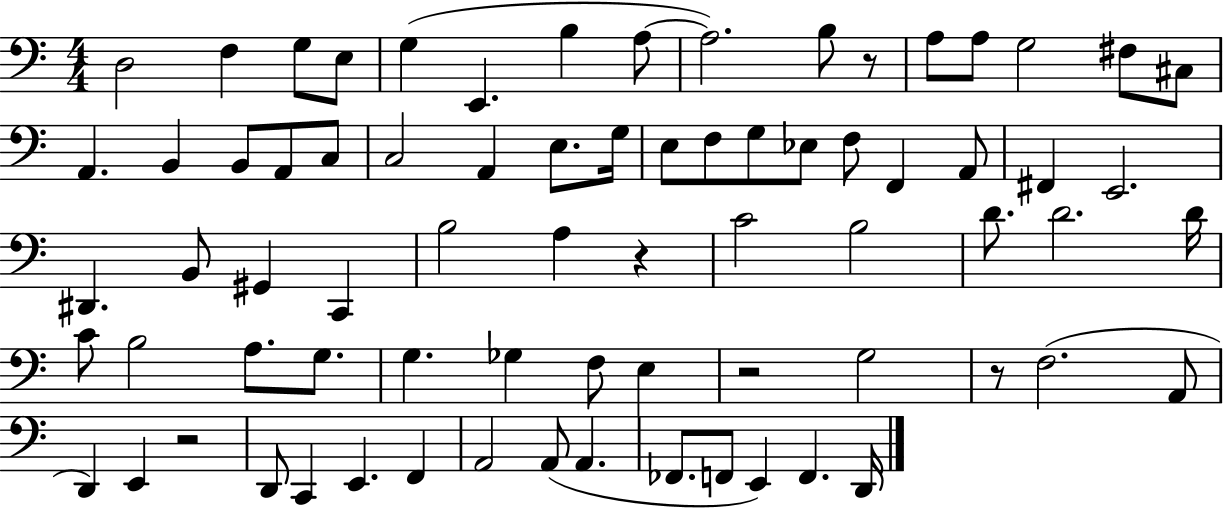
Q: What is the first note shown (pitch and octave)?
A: D3